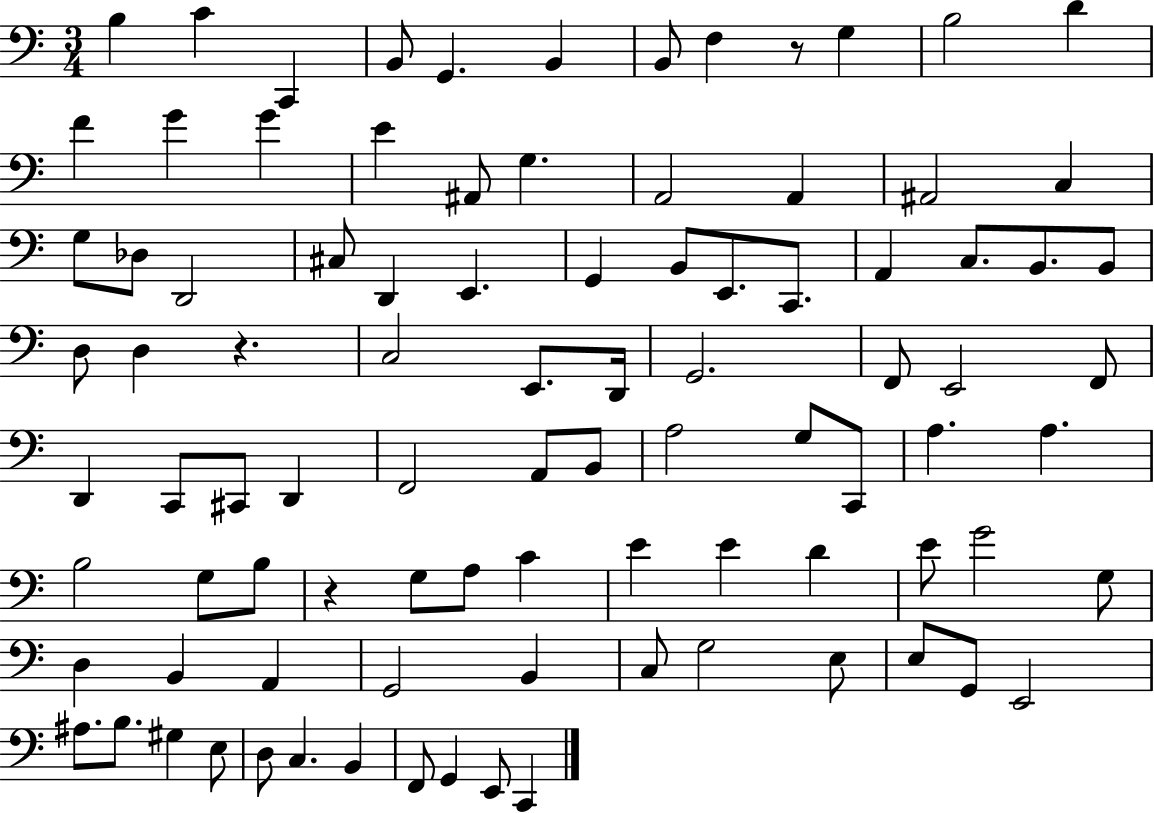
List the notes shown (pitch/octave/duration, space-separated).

B3/q C4/q C2/q B2/e G2/q. B2/q B2/e F3/q R/e G3/q B3/h D4/q F4/q G4/q G4/q E4/q A#2/e G3/q. A2/h A2/q A#2/h C3/q G3/e Db3/e D2/h C#3/e D2/q E2/q. G2/q B2/e E2/e. C2/e. A2/q C3/e. B2/e. B2/e D3/e D3/q R/q. C3/h E2/e. D2/s G2/h. F2/e E2/h F2/e D2/q C2/e C#2/e D2/q F2/h A2/e B2/e A3/h G3/e C2/e A3/q. A3/q. B3/h G3/e B3/e R/q G3/e A3/e C4/q E4/q E4/q D4/q E4/e G4/h G3/e D3/q B2/q A2/q G2/h B2/q C3/e G3/h E3/e E3/e G2/e E2/h A#3/e. B3/e. G#3/q E3/e D3/e C3/q. B2/q F2/e G2/q E2/e C2/q